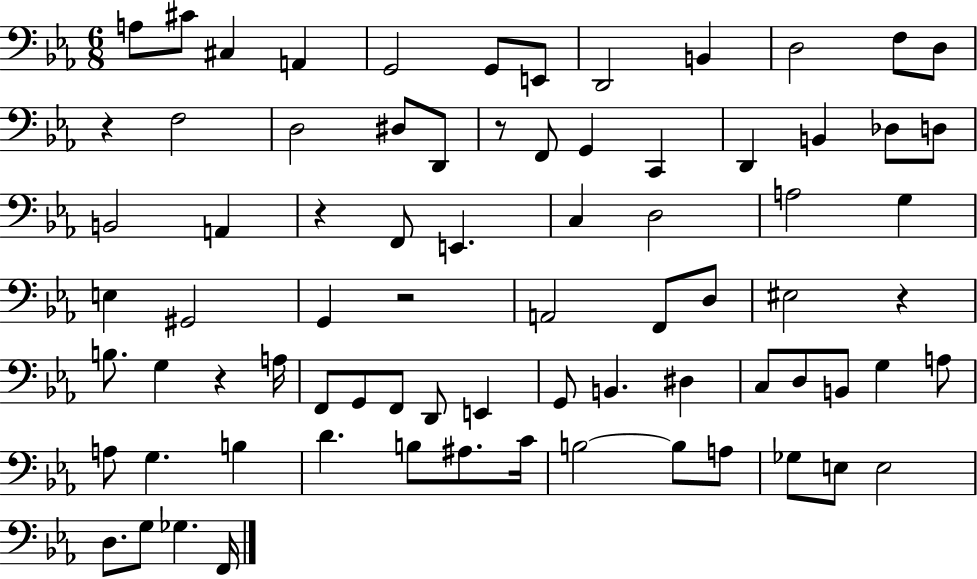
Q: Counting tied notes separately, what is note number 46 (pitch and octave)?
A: E2